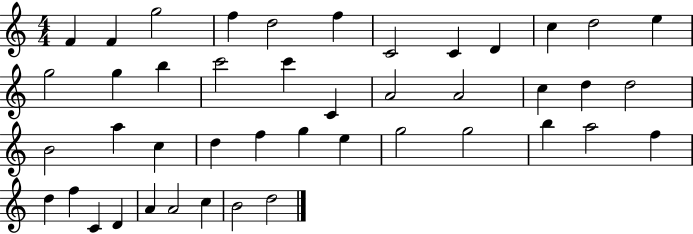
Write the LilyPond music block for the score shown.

{
  \clef treble
  \numericTimeSignature
  \time 4/4
  \key c \major
  f'4 f'4 g''2 | f''4 d''2 f''4 | c'2 c'4 d'4 | c''4 d''2 e''4 | \break g''2 g''4 b''4 | c'''2 c'''4 c'4 | a'2 a'2 | c''4 d''4 d''2 | \break b'2 a''4 c''4 | d''4 f''4 g''4 e''4 | g''2 g''2 | b''4 a''2 f''4 | \break d''4 f''4 c'4 d'4 | a'4 a'2 c''4 | b'2 d''2 | \bar "|."
}